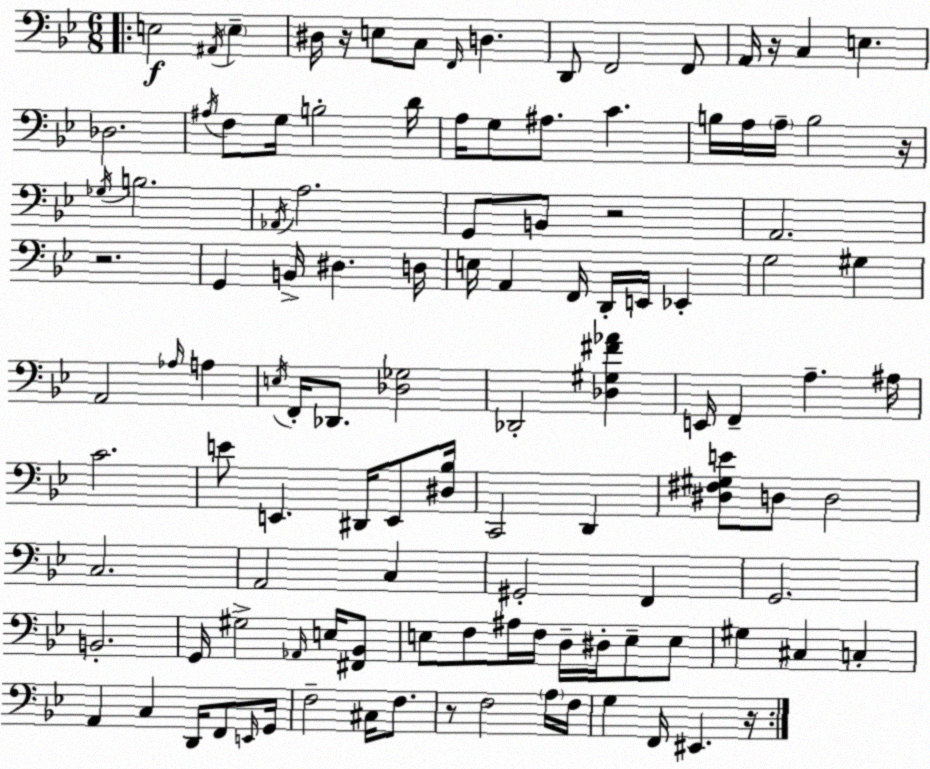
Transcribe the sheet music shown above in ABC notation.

X:1
T:
M:6/8
L:1/8
K:Gm clef=bass
|: !f!=E,4 {/^A,,/2} !tenuto!=E,2 | ^D,/2 z/2 =E, C, {F,,/2} =D,3 | D,, F,,4 F,, | A,,/2 z/2 C,2 =E,3 |
_D,6 | {/^A,/2} F, G,/2 .=B,4 D/2 | A,/2 G, ^A,3/2 C3 | =B,/2 A,/2 !tenuto!A,/2 =B,4 z/2 |
{/_G,/2} =B,6 | {/_A,,/2} =A,6 | G,, =B,, z4 | A,,6 |
z6 | G,,2 !accent!=B,,/2 ^D,3 =D,/2 | =E,/2 A,,2 F,,/2 .D,,/2 =E,,/2 ._E,,2 | G,4 ^G,2 |
A,,4 {_A,/2} =A,2 | {/=E,/2} .F,,/2 _D,,3/2 [_D,_G,]4 | ._D,,4 [_D,^G,^F_A]2 | =E,,/2 !tenuto!F,,2 !tenuto!A,3 ^A,/2 |
C6 | =E =E,,3 ^D,,/2 =E,, [^D,B,]/2 | C,,4 D,,2 | [^D,^F,^G,=E] =D, =D,4 |
C,6 | A,,4 C,2 | .^G,,4 F,,2 | G,,6 |
.=B,,6 | G,,/2 !accent!^G,4 {_A,,/2} =E,/2 [^F,,B,,] | =E, F, ^A,/2 F,/2 !tenuto!D,/2 .^D,/2 !tenuto!=E, =E, | ^G,2 ^C,2 .=C,2 |
A,,2 C,2 D,,/2 F,, {=E,,/2} G,,/2 | !tenuto!F,4 ^C,/2 F,3/2 | z F,4 A,/2 F,/2 | G,2 F,,/2 ^E,,3 z/2 :|